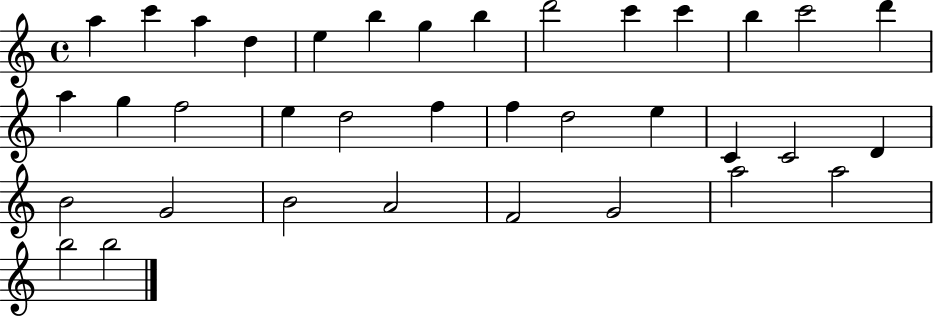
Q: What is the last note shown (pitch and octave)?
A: B5